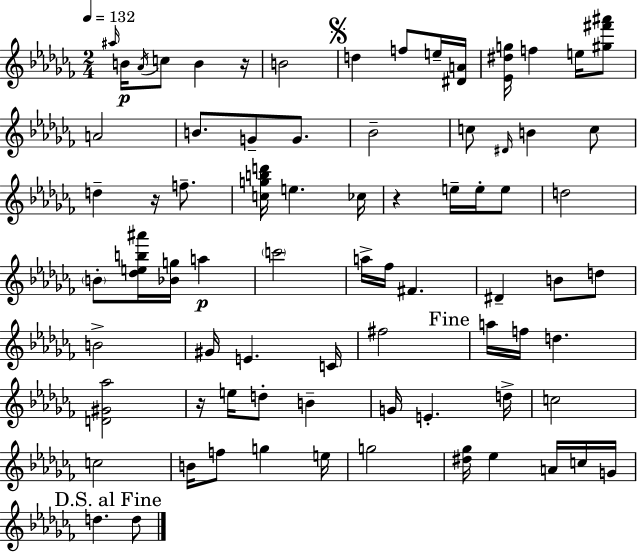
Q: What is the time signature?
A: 2/4